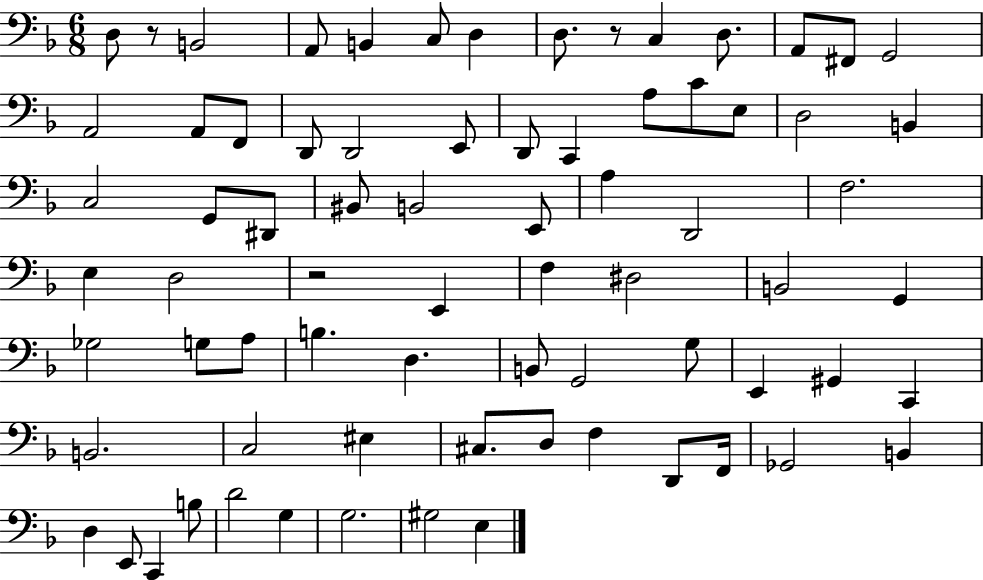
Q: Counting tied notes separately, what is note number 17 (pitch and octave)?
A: D2